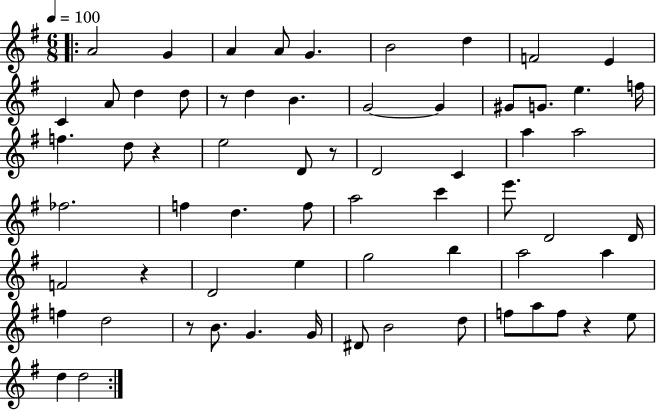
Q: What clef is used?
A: treble